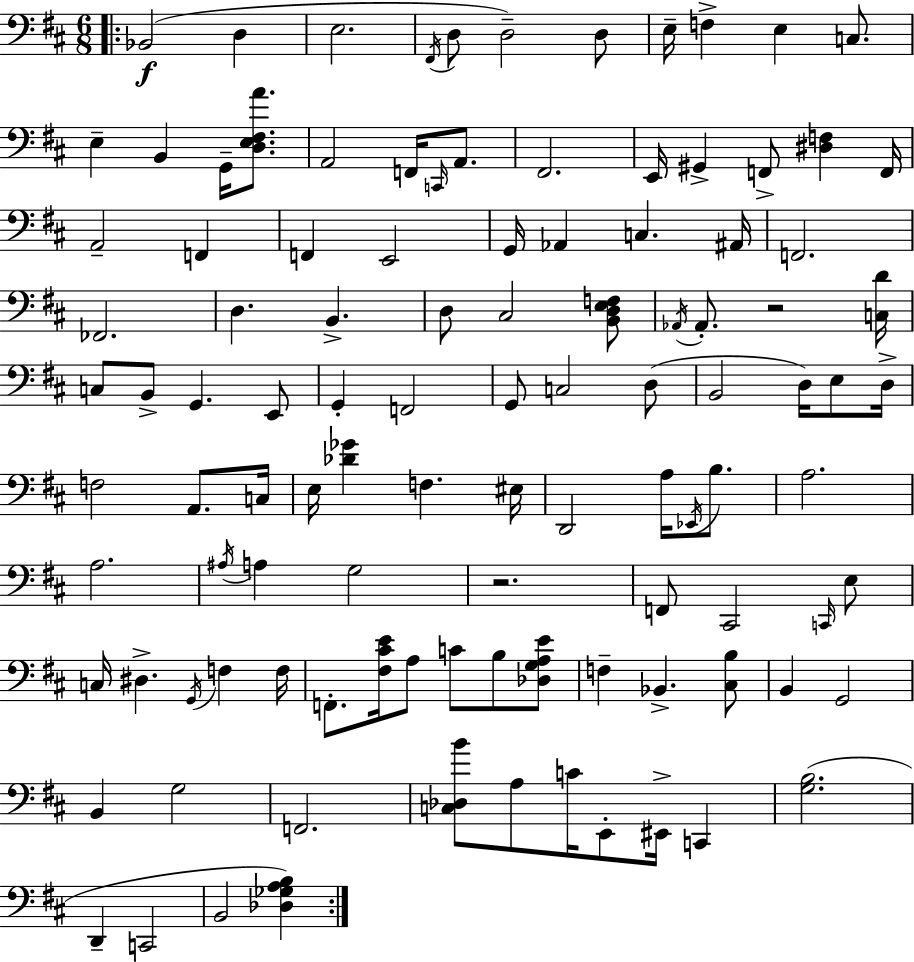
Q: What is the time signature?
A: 6/8